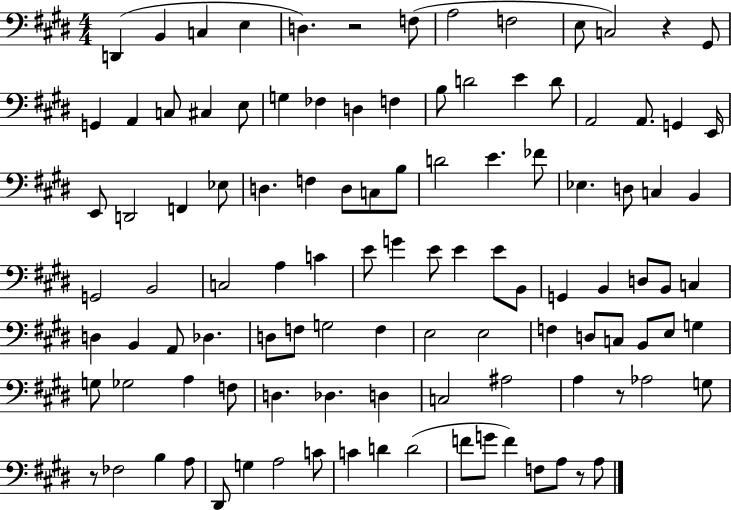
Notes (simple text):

D2/q B2/q C3/q E3/q D3/q. R/h F3/e A3/h F3/h E3/e C3/h R/q G#2/e G2/q A2/q C3/e C#3/q E3/e G3/q Fb3/q D3/q F3/q B3/e D4/h E4/q D4/e A2/h A2/e. G2/q E2/s E2/e D2/h F2/q Eb3/e D3/q. F3/q D3/e C3/e B3/e D4/h E4/q. Fb4/e Eb3/q. D3/e C3/q B2/q G2/h B2/h C3/h A3/q C4/q E4/e G4/q E4/e E4/q E4/e B2/e G2/q B2/q D3/e B2/e C3/q D3/q B2/q A2/e Db3/q. D3/e F3/e G3/h F3/q E3/h E3/h F3/q D3/e C3/e B2/e E3/e G3/q G3/e Gb3/h A3/q F3/e D3/q. Db3/q. D3/q C3/h A#3/h A3/q R/e Ab3/h G3/e R/e Fb3/h B3/q A3/e D#2/e G3/q A3/h C4/e C4/q D4/q D4/h F4/e G4/e F4/q F3/e A3/e R/e A3/e